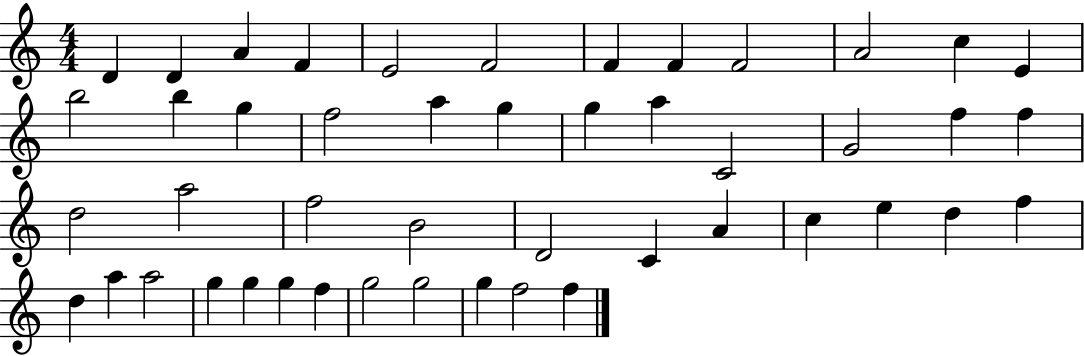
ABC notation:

X:1
T:
M:4/4
L:1/8
K:C
D2 D2 A2 F2 | E4 F4 | F2 F2 F4 | A4 c2 E2 |
b4 b2 g2 | f4 a2 g2 | g2 a2 C4 | G4 f2 f2 |
d4 a4 | f4 B4 | D4 C2 A2 | c2 e2 d2 f2 |
d2 a2 a4 | g2 g2 g2 f2 | g4 g4 | g2 f4 f2 |]